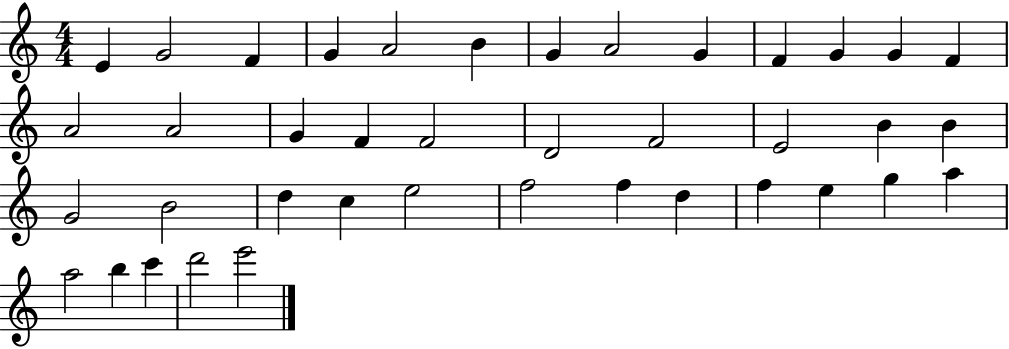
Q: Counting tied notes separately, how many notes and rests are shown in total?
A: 40